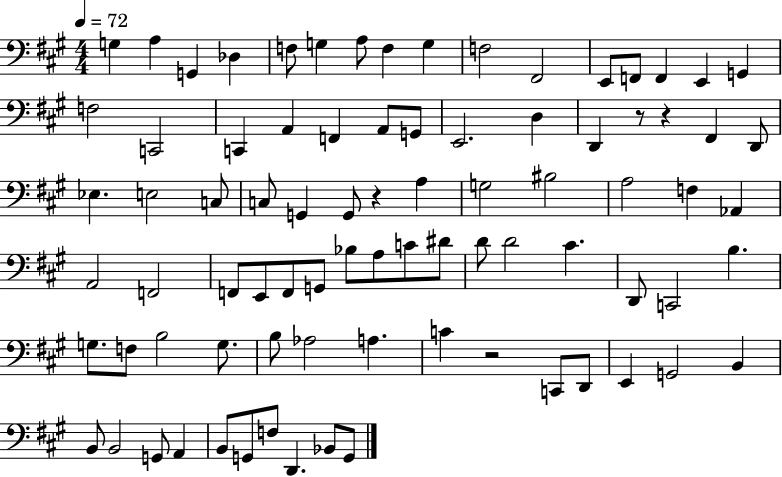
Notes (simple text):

G3/q A3/q G2/q Db3/q F3/e G3/q A3/e F3/q G3/q F3/h F#2/h E2/e F2/e F2/q E2/q G2/q F3/h C2/h C2/q A2/q F2/q A2/e G2/e E2/h. D3/q D2/q R/e R/q F#2/q D2/e Eb3/q. E3/h C3/e C3/e G2/q G2/e R/q A3/q G3/h B#3/h A3/h F3/q Ab2/q A2/h F2/h F2/e E2/e F2/e G2/e Bb3/e A3/e C4/e D#4/e D4/e D4/h C#4/q. D2/e C2/h B3/q. G3/e. F3/e B3/h G3/e. B3/e Ab3/h A3/q. C4/q R/h C2/e D2/e E2/q G2/h B2/q B2/e B2/h G2/e A2/q B2/e G2/e F3/e D2/q. Bb2/e G2/e